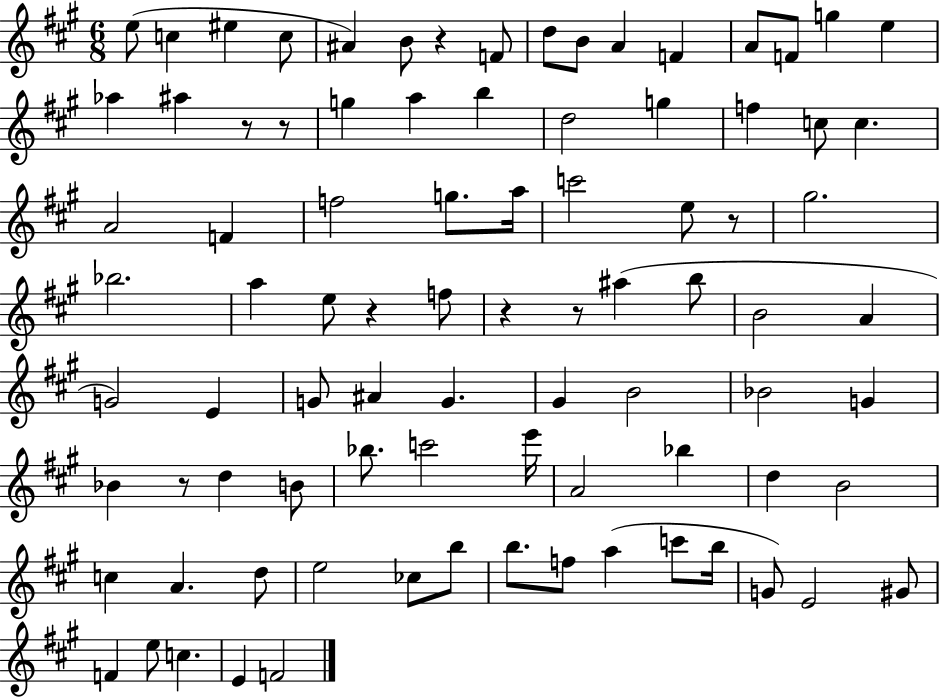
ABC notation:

X:1
T:
M:6/8
L:1/8
K:A
(e =c2 ^e2 =c | ^A2) B z2 =F | d B A2 =F2 | A =F =g2 e2 |
_a2 ^a2 z z | =g2 a2 b2 | d4 =g2 | =f2 =c =c3 |
A4 =F2 | =f4 =g3/2 a/2 | =c'4 e z | g6 |
_b6 | a2 e z2 =f | z2 z (^a2 b | B4 A2 |
=G4) E2 | =G ^A2 =G3 | G2 B4 | _B4 =G2 |
_B2 z d2 =B | _b3/2 =c'4 e'/2 | A4 _b2 | d2 B4 |
=c2 A3 d | e4 _c b | b3/2 =f (a2 =c' b/2 | =G) E4 ^G |
=F2 e =c3 | E2 =F4 |]